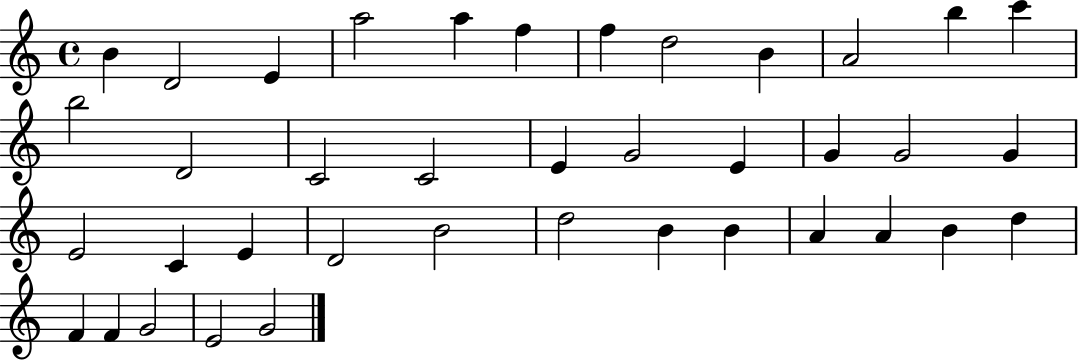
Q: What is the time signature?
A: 4/4